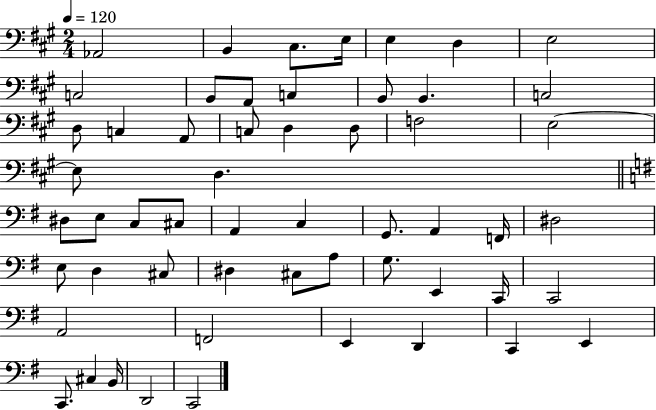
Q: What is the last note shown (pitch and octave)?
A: C2